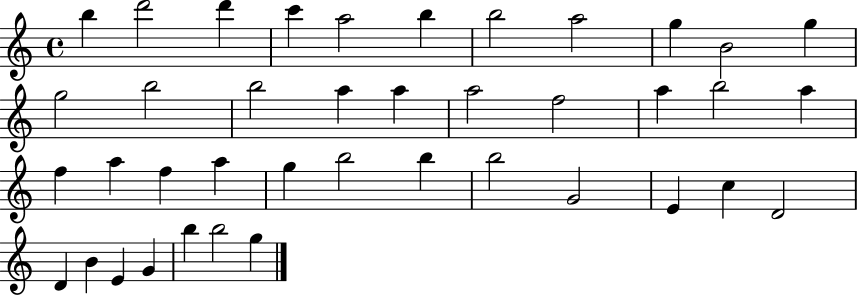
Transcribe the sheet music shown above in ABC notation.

X:1
T:
M:C
L:1/8
K:C
b2 d'4 d'2 | c'2 a4 b2 | b4 a4 | g2 B4 g2 |
g4 b4 | b4 a2 a2 | a4 f4 | a2 b4 a2 |
f2 a2 f2 a2 | g2 b4 b2 | b4 G4 | E2 c2 D4 |
D2 B2 E2 G2 | b2 b4 g2 |]